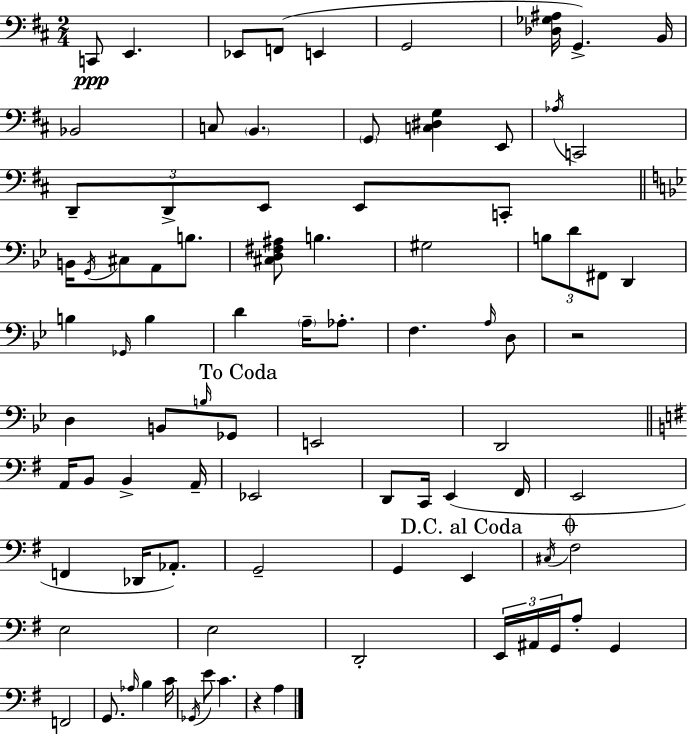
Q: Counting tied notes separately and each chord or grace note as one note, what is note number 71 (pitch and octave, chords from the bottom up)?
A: E2